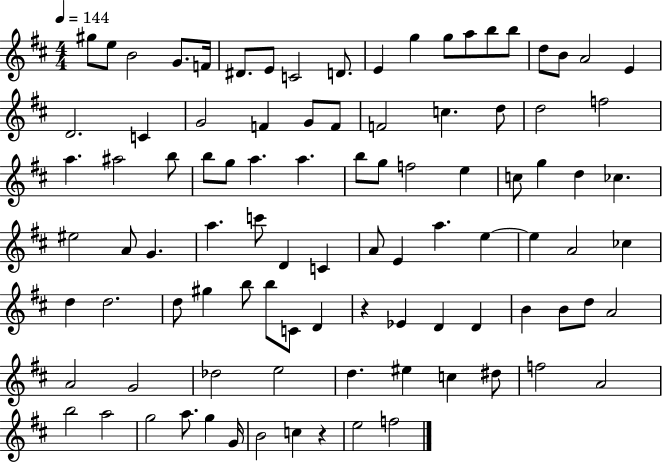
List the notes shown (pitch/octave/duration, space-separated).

G#5/e E5/e B4/h G4/e. F4/s D#4/e. E4/e C4/h D4/e. E4/q G5/q G5/e A5/e B5/e B5/e D5/e B4/e A4/h E4/q D4/h. C4/q G4/h F4/q G4/e F4/e F4/h C5/q. D5/e D5/h F5/h A5/q. A#5/h B5/e B5/e G5/e A5/q. A5/q. B5/e G5/e F5/h E5/q C5/e G5/q D5/q Cb5/q. E#5/h A4/e G4/q. A5/q. C6/e D4/q C4/q A4/e E4/q A5/q. E5/q E5/q A4/h Cb5/q D5/q D5/h. D5/e G#5/q B5/e B5/e C4/e D4/q R/q Eb4/q D4/q D4/q B4/q B4/e D5/e A4/h A4/h G4/h Db5/h E5/h D5/q. E#5/q C5/q D#5/e F5/h A4/h B5/h A5/h G5/h A5/e. G5/q G4/s B4/h C5/q R/q E5/h F5/h